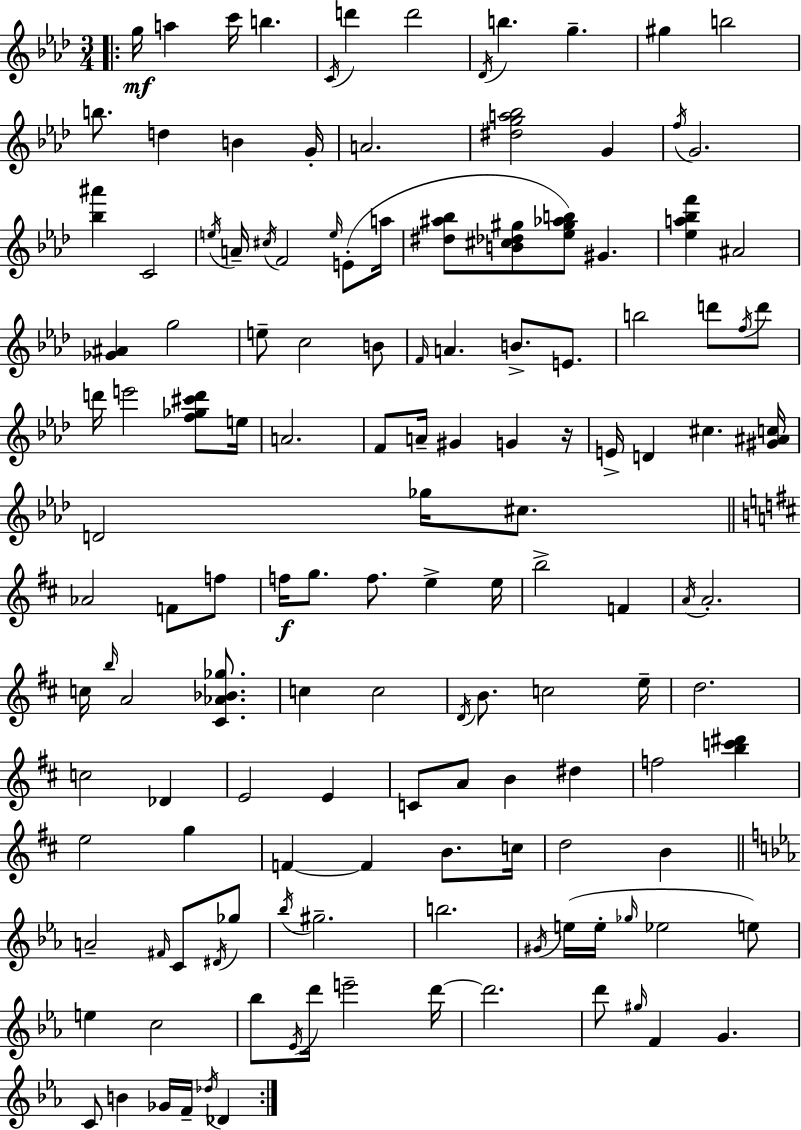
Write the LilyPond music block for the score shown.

{
  \clef treble
  \numericTimeSignature
  \time 3/4
  \key aes \major
  \repeat volta 2 { \bar ".|:" g''16\mf a''4 c'''16 b''4. | \acciaccatura { c'16 } d'''4 d'''2 | \acciaccatura { des'16 } b''4. g''4.-- | gis''4 b''2 | \break b''8. d''4 b'4 g'16-. | a'2. | <dis'' g'' a'' bes''>2 g'4 | \acciaccatura { f''16 } g'2. | \break <bes'' ais'''>4 c'2 | \acciaccatura { e''16 } a'16-- \acciaccatura { cis''16 } f'2 \grace { e''16 } e'8-.( a''16 | <dis'' ais'' bes''>8 <b' cis'' des'' gis''>8 <ees'' gis'' aes'' b''>8) gis'4. | <ees'' a'' bes'' f'''>4 ais'2 | \break <ges' ais'>4 g''2 | e''8-- c''2 b'8 | \grace { f'16 } a'4. b'8.-> e'8. | b''2 d'''8 \acciaccatura { f''16 } d'''8 | \break d'''16 e'''2 <f'' ges'' cis''' d'''>8 e''16 | a'2. | f'8 a'16-- gis'4 g'4 r16 | e'16-> d'4 cis''4. <gis' ais' c''>16 | \break d'2 ges''16 cis''8. | \bar "||" \break \key d \major aes'2 f'8 f''8 | f''16\f g''8. f''8. e''4-> e''16 | b''2-> f'4 | \acciaccatura { a'16 } a'2.-. | \break c''16 \grace { b''16 } a'2 <cis' aes' bes' ges''>8. | c''4 c''2 | \acciaccatura { d'16 } b'8. c''2 e''16-- | d''2. | \break c''2 des'4 | e'2 e'4 | c'8 a'8 b'4 dis''4 | f''2 <b'' c''' dis'''>4 | \break e''2 g''4 | f'4~ f'4 b'8. c''16 | d''2 b'4 | \bar "||" \break \key ees \major a'2-- \grace { fis'16 } c'8 \acciaccatura { dis'16 } ges''8 | \acciaccatura { bes''16 } gis''2.-- | b''2. | \acciaccatura { gis'16 } e''16( e''16-. \grace { ges''16 } ees''2 e''8) | \break e''4 c''2 | bes''8 \acciaccatura { ees'16 } d'''16 e'''2-- d'''16~ | d'''2. | d'''8 \grace { gis''16 } f'4 g'4. | \break c'8 b'4 ges'16 f'16-- \acciaccatura { des''16 } des'4 | }
}